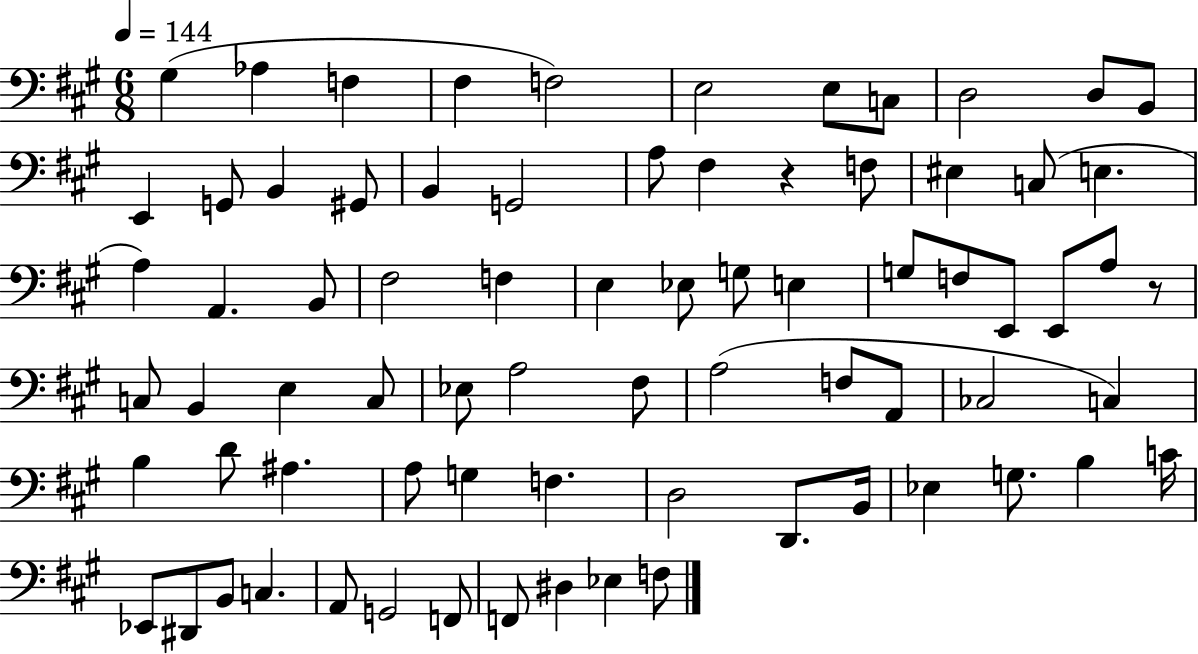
{
  \clef bass
  \numericTimeSignature
  \time 6/8
  \key a \major
  \tempo 4 = 144
  gis4( aes4 f4 | fis4 f2) | e2 e8 c8 | d2 d8 b,8 | \break e,4 g,8 b,4 gis,8 | b,4 g,2 | a8 fis4 r4 f8 | eis4 c8( e4. | \break a4) a,4. b,8 | fis2 f4 | e4 ees8 g8 e4 | g8 f8 e,8 e,8 a8 r8 | \break c8 b,4 e4 c8 | ees8 a2 fis8 | a2( f8 a,8 | ces2 c4) | \break b4 d'8 ais4. | a8 g4 f4. | d2 d,8. b,16 | ees4 g8. b4 c'16 | \break ees,8 dis,8 b,8 c4. | a,8 g,2 f,8 | f,8 dis4 ees4 f8 | \bar "|."
}